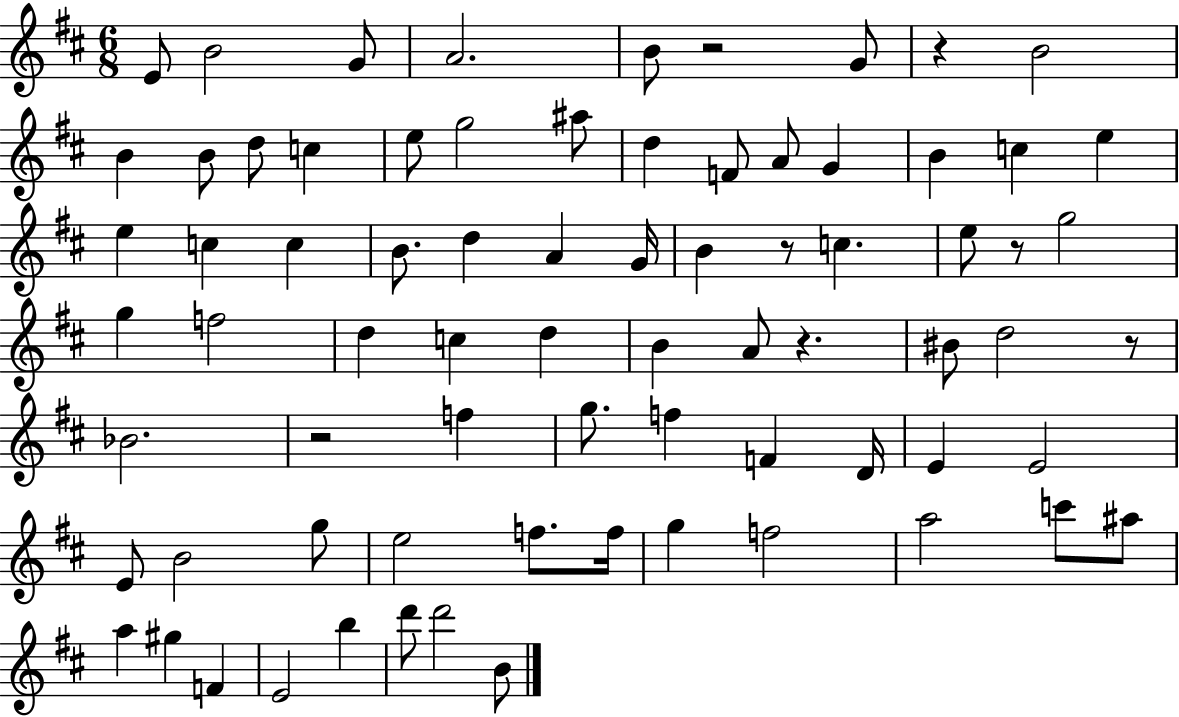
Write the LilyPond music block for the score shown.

{
  \clef treble
  \numericTimeSignature
  \time 6/8
  \key d \major
  e'8 b'2 g'8 | a'2. | b'8 r2 g'8 | r4 b'2 | \break b'4 b'8 d''8 c''4 | e''8 g''2 ais''8 | d''4 f'8 a'8 g'4 | b'4 c''4 e''4 | \break e''4 c''4 c''4 | b'8. d''4 a'4 g'16 | b'4 r8 c''4. | e''8 r8 g''2 | \break g''4 f''2 | d''4 c''4 d''4 | b'4 a'8 r4. | bis'8 d''2 r8 | \break bes'2. | r2 f''4 | g''8. f''4 f'4 d'16 | e'4 e'2 | \break e'8 b'2 g''8 | e''2 f''8. f''16 | g''4 f''2 | a''2 c'''8 ais''8 | \break a''4 gis''4 f'4 | e'2 b''4 | d'''8 d'''2 b'8 | \bar "|."
}